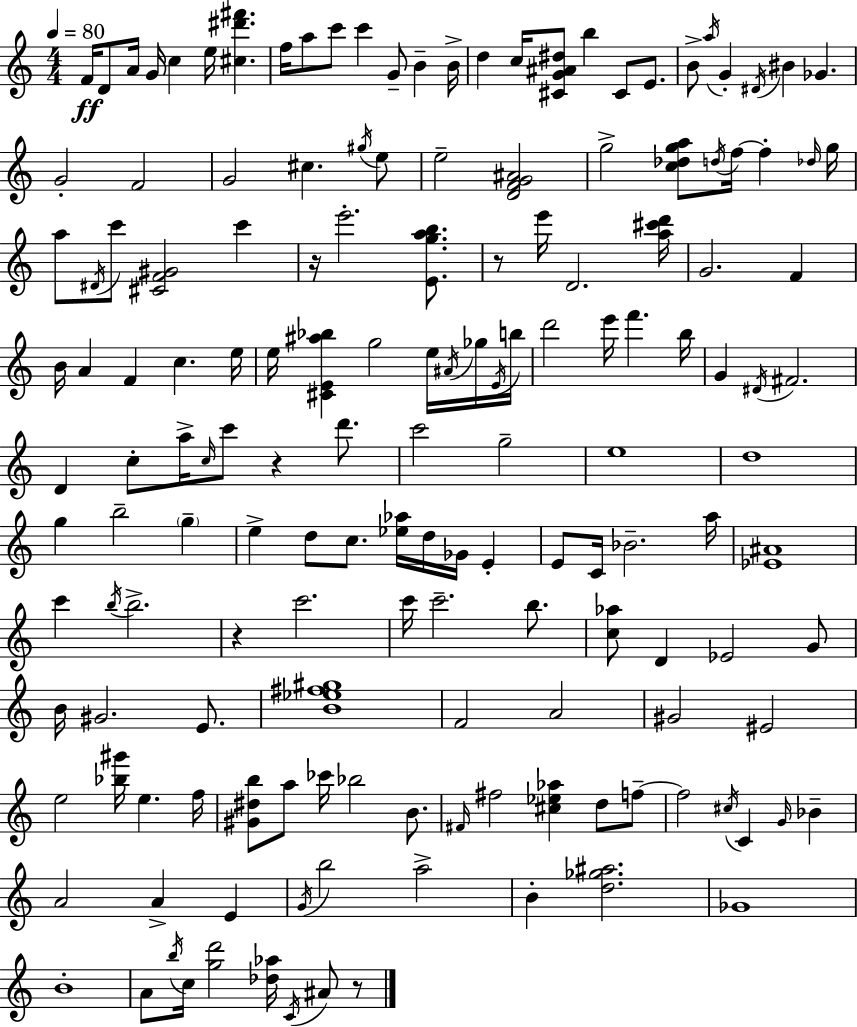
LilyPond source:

{
  \clef treble
  \numericTimeSignature
  \time 4/4
  \key c \major
  \tempo 4 = 80
  f'16\ff d'8 a'16 g'16 c''4 e''16 <cis'' dis''' fis'''>4. | f''16 a''8 c'''8 c'''4 g'8-- b'4-- b'16-> | d''4 c''16 <cis' g' ais' dis''>8 b''4 cis'8 e'8. | b'8-> \acciaccatura { a''16 } g'4-. \acciaccatura { dis'16 } bis'4 ges'4. | \break g'2-. f'2 | g'2 cis''4. \acciaccatura { gis''16 } e''8 | e''2-- <d' f' g' ais'>2 | g''2-> <c'' des'' g'' a''>8 \acciaccatura { d''16 } f''16~ f''4-. \grace { des''16 } g''16 | \break a''8 \acciaccatura { dis'16 } c'''8 <cis' f' gis'>2 c'''4 | r16 e'''2.-. <e' g'' a'' b''>8. | r8 e'''16 d'2. <a'' cis''' d'''>16 | g'2. f'4 | \break b'16 a'4 f'4 c''4. e''16 | e''16 <cis' e' ais'' bes''>4 g''2 e''16 \acciaccatura { ais'16 } ges''16 \acciaccatura { e'16 } b''16 | d'''2 e'''16 f'''4. b''16 | g'4 \acciaccatura { dis'16 } fis'2. | \break d'4 c''8-. a''16-> \grace { c''16 } c'''8 r4 d'''8. | c'''2 g''2-- | e''1 | d''1 | \break g''4 b''2-- \parenthesize g''4-- | e''4-> d''8 c''8. <ees'' aes''>16 d''16 ges'16 e'4-. | e'8 c'16 bes'2.-- a''16 | <ees' ais'>1 | \break c'''4 \acciaccatura { b''16 } b''2.-> | r4 c'''2. | c'''16 c'''2.-- b''8. | <c'' aes''>8 d'4 ees'2 g'8 | \break b'16 gis'2. e'8. | <b' ees'' fis'' gis''>1 | f'2 a'2 | gis'2 eis'2 | \break e''2 <bes'' gis'''>16 e''4. f''16 | <gis' dis'' b''>8 a''8 ces'''16 bes''2 b'8. | \grace { fis'16 } fis''2 <cis'' ees'' aes''>4 d''8 f''8--~ | f''2 \acciaccatura { cis''16 } c'4 \grace { g'16 } bes'4-- | \break a'2 a'4-> e'4 | \acciaccatura { g'16 } b''2 a''2-> | b'4-. <d'' ges'' ais''>2. | ges'1 | \break b'1-. | a'8 \acciaccatura { b''16 } c''16 <g'' d'''>2 <des'' aes''>16 \acciaccatura { c'16 } ais'8 r8 | \bar "|."
}